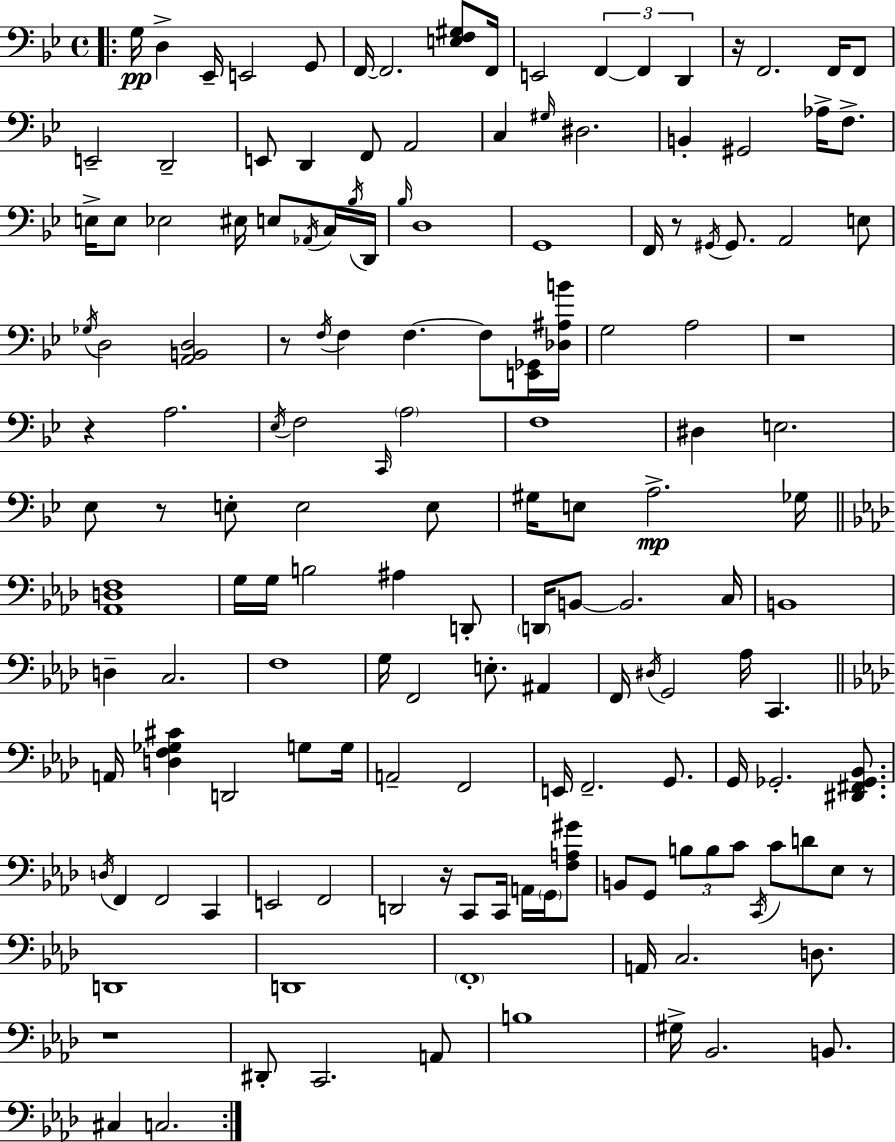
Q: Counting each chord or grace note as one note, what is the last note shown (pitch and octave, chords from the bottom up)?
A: C3